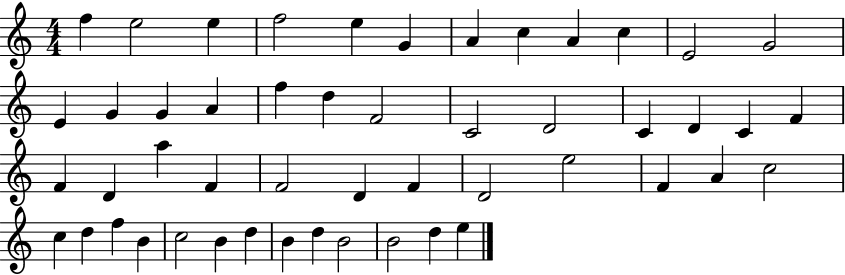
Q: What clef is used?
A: treble